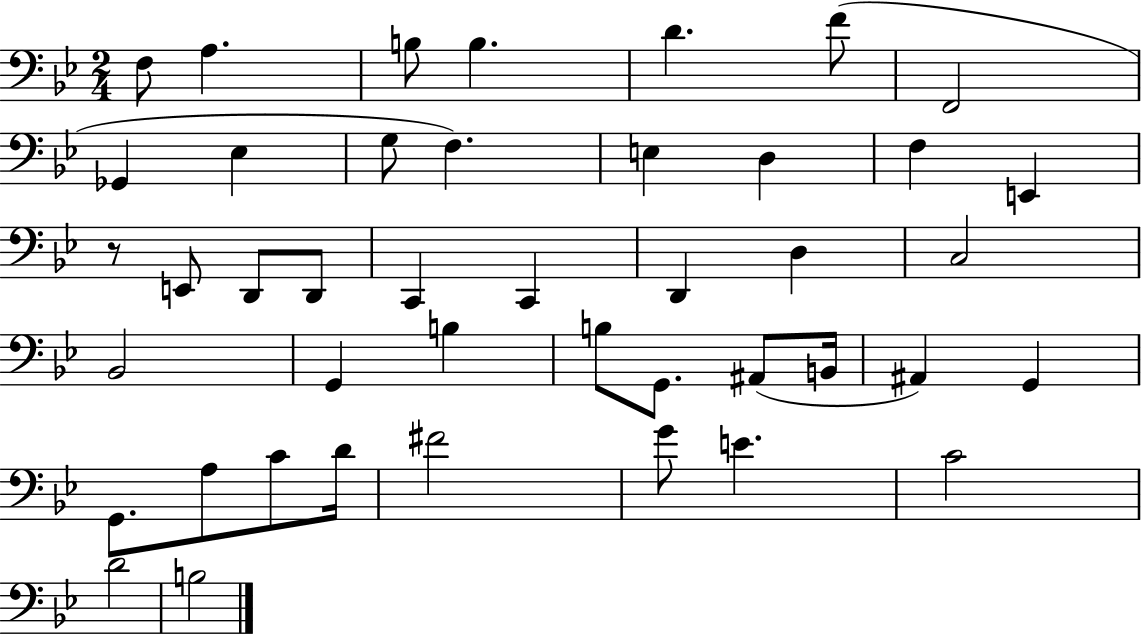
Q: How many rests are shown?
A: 1